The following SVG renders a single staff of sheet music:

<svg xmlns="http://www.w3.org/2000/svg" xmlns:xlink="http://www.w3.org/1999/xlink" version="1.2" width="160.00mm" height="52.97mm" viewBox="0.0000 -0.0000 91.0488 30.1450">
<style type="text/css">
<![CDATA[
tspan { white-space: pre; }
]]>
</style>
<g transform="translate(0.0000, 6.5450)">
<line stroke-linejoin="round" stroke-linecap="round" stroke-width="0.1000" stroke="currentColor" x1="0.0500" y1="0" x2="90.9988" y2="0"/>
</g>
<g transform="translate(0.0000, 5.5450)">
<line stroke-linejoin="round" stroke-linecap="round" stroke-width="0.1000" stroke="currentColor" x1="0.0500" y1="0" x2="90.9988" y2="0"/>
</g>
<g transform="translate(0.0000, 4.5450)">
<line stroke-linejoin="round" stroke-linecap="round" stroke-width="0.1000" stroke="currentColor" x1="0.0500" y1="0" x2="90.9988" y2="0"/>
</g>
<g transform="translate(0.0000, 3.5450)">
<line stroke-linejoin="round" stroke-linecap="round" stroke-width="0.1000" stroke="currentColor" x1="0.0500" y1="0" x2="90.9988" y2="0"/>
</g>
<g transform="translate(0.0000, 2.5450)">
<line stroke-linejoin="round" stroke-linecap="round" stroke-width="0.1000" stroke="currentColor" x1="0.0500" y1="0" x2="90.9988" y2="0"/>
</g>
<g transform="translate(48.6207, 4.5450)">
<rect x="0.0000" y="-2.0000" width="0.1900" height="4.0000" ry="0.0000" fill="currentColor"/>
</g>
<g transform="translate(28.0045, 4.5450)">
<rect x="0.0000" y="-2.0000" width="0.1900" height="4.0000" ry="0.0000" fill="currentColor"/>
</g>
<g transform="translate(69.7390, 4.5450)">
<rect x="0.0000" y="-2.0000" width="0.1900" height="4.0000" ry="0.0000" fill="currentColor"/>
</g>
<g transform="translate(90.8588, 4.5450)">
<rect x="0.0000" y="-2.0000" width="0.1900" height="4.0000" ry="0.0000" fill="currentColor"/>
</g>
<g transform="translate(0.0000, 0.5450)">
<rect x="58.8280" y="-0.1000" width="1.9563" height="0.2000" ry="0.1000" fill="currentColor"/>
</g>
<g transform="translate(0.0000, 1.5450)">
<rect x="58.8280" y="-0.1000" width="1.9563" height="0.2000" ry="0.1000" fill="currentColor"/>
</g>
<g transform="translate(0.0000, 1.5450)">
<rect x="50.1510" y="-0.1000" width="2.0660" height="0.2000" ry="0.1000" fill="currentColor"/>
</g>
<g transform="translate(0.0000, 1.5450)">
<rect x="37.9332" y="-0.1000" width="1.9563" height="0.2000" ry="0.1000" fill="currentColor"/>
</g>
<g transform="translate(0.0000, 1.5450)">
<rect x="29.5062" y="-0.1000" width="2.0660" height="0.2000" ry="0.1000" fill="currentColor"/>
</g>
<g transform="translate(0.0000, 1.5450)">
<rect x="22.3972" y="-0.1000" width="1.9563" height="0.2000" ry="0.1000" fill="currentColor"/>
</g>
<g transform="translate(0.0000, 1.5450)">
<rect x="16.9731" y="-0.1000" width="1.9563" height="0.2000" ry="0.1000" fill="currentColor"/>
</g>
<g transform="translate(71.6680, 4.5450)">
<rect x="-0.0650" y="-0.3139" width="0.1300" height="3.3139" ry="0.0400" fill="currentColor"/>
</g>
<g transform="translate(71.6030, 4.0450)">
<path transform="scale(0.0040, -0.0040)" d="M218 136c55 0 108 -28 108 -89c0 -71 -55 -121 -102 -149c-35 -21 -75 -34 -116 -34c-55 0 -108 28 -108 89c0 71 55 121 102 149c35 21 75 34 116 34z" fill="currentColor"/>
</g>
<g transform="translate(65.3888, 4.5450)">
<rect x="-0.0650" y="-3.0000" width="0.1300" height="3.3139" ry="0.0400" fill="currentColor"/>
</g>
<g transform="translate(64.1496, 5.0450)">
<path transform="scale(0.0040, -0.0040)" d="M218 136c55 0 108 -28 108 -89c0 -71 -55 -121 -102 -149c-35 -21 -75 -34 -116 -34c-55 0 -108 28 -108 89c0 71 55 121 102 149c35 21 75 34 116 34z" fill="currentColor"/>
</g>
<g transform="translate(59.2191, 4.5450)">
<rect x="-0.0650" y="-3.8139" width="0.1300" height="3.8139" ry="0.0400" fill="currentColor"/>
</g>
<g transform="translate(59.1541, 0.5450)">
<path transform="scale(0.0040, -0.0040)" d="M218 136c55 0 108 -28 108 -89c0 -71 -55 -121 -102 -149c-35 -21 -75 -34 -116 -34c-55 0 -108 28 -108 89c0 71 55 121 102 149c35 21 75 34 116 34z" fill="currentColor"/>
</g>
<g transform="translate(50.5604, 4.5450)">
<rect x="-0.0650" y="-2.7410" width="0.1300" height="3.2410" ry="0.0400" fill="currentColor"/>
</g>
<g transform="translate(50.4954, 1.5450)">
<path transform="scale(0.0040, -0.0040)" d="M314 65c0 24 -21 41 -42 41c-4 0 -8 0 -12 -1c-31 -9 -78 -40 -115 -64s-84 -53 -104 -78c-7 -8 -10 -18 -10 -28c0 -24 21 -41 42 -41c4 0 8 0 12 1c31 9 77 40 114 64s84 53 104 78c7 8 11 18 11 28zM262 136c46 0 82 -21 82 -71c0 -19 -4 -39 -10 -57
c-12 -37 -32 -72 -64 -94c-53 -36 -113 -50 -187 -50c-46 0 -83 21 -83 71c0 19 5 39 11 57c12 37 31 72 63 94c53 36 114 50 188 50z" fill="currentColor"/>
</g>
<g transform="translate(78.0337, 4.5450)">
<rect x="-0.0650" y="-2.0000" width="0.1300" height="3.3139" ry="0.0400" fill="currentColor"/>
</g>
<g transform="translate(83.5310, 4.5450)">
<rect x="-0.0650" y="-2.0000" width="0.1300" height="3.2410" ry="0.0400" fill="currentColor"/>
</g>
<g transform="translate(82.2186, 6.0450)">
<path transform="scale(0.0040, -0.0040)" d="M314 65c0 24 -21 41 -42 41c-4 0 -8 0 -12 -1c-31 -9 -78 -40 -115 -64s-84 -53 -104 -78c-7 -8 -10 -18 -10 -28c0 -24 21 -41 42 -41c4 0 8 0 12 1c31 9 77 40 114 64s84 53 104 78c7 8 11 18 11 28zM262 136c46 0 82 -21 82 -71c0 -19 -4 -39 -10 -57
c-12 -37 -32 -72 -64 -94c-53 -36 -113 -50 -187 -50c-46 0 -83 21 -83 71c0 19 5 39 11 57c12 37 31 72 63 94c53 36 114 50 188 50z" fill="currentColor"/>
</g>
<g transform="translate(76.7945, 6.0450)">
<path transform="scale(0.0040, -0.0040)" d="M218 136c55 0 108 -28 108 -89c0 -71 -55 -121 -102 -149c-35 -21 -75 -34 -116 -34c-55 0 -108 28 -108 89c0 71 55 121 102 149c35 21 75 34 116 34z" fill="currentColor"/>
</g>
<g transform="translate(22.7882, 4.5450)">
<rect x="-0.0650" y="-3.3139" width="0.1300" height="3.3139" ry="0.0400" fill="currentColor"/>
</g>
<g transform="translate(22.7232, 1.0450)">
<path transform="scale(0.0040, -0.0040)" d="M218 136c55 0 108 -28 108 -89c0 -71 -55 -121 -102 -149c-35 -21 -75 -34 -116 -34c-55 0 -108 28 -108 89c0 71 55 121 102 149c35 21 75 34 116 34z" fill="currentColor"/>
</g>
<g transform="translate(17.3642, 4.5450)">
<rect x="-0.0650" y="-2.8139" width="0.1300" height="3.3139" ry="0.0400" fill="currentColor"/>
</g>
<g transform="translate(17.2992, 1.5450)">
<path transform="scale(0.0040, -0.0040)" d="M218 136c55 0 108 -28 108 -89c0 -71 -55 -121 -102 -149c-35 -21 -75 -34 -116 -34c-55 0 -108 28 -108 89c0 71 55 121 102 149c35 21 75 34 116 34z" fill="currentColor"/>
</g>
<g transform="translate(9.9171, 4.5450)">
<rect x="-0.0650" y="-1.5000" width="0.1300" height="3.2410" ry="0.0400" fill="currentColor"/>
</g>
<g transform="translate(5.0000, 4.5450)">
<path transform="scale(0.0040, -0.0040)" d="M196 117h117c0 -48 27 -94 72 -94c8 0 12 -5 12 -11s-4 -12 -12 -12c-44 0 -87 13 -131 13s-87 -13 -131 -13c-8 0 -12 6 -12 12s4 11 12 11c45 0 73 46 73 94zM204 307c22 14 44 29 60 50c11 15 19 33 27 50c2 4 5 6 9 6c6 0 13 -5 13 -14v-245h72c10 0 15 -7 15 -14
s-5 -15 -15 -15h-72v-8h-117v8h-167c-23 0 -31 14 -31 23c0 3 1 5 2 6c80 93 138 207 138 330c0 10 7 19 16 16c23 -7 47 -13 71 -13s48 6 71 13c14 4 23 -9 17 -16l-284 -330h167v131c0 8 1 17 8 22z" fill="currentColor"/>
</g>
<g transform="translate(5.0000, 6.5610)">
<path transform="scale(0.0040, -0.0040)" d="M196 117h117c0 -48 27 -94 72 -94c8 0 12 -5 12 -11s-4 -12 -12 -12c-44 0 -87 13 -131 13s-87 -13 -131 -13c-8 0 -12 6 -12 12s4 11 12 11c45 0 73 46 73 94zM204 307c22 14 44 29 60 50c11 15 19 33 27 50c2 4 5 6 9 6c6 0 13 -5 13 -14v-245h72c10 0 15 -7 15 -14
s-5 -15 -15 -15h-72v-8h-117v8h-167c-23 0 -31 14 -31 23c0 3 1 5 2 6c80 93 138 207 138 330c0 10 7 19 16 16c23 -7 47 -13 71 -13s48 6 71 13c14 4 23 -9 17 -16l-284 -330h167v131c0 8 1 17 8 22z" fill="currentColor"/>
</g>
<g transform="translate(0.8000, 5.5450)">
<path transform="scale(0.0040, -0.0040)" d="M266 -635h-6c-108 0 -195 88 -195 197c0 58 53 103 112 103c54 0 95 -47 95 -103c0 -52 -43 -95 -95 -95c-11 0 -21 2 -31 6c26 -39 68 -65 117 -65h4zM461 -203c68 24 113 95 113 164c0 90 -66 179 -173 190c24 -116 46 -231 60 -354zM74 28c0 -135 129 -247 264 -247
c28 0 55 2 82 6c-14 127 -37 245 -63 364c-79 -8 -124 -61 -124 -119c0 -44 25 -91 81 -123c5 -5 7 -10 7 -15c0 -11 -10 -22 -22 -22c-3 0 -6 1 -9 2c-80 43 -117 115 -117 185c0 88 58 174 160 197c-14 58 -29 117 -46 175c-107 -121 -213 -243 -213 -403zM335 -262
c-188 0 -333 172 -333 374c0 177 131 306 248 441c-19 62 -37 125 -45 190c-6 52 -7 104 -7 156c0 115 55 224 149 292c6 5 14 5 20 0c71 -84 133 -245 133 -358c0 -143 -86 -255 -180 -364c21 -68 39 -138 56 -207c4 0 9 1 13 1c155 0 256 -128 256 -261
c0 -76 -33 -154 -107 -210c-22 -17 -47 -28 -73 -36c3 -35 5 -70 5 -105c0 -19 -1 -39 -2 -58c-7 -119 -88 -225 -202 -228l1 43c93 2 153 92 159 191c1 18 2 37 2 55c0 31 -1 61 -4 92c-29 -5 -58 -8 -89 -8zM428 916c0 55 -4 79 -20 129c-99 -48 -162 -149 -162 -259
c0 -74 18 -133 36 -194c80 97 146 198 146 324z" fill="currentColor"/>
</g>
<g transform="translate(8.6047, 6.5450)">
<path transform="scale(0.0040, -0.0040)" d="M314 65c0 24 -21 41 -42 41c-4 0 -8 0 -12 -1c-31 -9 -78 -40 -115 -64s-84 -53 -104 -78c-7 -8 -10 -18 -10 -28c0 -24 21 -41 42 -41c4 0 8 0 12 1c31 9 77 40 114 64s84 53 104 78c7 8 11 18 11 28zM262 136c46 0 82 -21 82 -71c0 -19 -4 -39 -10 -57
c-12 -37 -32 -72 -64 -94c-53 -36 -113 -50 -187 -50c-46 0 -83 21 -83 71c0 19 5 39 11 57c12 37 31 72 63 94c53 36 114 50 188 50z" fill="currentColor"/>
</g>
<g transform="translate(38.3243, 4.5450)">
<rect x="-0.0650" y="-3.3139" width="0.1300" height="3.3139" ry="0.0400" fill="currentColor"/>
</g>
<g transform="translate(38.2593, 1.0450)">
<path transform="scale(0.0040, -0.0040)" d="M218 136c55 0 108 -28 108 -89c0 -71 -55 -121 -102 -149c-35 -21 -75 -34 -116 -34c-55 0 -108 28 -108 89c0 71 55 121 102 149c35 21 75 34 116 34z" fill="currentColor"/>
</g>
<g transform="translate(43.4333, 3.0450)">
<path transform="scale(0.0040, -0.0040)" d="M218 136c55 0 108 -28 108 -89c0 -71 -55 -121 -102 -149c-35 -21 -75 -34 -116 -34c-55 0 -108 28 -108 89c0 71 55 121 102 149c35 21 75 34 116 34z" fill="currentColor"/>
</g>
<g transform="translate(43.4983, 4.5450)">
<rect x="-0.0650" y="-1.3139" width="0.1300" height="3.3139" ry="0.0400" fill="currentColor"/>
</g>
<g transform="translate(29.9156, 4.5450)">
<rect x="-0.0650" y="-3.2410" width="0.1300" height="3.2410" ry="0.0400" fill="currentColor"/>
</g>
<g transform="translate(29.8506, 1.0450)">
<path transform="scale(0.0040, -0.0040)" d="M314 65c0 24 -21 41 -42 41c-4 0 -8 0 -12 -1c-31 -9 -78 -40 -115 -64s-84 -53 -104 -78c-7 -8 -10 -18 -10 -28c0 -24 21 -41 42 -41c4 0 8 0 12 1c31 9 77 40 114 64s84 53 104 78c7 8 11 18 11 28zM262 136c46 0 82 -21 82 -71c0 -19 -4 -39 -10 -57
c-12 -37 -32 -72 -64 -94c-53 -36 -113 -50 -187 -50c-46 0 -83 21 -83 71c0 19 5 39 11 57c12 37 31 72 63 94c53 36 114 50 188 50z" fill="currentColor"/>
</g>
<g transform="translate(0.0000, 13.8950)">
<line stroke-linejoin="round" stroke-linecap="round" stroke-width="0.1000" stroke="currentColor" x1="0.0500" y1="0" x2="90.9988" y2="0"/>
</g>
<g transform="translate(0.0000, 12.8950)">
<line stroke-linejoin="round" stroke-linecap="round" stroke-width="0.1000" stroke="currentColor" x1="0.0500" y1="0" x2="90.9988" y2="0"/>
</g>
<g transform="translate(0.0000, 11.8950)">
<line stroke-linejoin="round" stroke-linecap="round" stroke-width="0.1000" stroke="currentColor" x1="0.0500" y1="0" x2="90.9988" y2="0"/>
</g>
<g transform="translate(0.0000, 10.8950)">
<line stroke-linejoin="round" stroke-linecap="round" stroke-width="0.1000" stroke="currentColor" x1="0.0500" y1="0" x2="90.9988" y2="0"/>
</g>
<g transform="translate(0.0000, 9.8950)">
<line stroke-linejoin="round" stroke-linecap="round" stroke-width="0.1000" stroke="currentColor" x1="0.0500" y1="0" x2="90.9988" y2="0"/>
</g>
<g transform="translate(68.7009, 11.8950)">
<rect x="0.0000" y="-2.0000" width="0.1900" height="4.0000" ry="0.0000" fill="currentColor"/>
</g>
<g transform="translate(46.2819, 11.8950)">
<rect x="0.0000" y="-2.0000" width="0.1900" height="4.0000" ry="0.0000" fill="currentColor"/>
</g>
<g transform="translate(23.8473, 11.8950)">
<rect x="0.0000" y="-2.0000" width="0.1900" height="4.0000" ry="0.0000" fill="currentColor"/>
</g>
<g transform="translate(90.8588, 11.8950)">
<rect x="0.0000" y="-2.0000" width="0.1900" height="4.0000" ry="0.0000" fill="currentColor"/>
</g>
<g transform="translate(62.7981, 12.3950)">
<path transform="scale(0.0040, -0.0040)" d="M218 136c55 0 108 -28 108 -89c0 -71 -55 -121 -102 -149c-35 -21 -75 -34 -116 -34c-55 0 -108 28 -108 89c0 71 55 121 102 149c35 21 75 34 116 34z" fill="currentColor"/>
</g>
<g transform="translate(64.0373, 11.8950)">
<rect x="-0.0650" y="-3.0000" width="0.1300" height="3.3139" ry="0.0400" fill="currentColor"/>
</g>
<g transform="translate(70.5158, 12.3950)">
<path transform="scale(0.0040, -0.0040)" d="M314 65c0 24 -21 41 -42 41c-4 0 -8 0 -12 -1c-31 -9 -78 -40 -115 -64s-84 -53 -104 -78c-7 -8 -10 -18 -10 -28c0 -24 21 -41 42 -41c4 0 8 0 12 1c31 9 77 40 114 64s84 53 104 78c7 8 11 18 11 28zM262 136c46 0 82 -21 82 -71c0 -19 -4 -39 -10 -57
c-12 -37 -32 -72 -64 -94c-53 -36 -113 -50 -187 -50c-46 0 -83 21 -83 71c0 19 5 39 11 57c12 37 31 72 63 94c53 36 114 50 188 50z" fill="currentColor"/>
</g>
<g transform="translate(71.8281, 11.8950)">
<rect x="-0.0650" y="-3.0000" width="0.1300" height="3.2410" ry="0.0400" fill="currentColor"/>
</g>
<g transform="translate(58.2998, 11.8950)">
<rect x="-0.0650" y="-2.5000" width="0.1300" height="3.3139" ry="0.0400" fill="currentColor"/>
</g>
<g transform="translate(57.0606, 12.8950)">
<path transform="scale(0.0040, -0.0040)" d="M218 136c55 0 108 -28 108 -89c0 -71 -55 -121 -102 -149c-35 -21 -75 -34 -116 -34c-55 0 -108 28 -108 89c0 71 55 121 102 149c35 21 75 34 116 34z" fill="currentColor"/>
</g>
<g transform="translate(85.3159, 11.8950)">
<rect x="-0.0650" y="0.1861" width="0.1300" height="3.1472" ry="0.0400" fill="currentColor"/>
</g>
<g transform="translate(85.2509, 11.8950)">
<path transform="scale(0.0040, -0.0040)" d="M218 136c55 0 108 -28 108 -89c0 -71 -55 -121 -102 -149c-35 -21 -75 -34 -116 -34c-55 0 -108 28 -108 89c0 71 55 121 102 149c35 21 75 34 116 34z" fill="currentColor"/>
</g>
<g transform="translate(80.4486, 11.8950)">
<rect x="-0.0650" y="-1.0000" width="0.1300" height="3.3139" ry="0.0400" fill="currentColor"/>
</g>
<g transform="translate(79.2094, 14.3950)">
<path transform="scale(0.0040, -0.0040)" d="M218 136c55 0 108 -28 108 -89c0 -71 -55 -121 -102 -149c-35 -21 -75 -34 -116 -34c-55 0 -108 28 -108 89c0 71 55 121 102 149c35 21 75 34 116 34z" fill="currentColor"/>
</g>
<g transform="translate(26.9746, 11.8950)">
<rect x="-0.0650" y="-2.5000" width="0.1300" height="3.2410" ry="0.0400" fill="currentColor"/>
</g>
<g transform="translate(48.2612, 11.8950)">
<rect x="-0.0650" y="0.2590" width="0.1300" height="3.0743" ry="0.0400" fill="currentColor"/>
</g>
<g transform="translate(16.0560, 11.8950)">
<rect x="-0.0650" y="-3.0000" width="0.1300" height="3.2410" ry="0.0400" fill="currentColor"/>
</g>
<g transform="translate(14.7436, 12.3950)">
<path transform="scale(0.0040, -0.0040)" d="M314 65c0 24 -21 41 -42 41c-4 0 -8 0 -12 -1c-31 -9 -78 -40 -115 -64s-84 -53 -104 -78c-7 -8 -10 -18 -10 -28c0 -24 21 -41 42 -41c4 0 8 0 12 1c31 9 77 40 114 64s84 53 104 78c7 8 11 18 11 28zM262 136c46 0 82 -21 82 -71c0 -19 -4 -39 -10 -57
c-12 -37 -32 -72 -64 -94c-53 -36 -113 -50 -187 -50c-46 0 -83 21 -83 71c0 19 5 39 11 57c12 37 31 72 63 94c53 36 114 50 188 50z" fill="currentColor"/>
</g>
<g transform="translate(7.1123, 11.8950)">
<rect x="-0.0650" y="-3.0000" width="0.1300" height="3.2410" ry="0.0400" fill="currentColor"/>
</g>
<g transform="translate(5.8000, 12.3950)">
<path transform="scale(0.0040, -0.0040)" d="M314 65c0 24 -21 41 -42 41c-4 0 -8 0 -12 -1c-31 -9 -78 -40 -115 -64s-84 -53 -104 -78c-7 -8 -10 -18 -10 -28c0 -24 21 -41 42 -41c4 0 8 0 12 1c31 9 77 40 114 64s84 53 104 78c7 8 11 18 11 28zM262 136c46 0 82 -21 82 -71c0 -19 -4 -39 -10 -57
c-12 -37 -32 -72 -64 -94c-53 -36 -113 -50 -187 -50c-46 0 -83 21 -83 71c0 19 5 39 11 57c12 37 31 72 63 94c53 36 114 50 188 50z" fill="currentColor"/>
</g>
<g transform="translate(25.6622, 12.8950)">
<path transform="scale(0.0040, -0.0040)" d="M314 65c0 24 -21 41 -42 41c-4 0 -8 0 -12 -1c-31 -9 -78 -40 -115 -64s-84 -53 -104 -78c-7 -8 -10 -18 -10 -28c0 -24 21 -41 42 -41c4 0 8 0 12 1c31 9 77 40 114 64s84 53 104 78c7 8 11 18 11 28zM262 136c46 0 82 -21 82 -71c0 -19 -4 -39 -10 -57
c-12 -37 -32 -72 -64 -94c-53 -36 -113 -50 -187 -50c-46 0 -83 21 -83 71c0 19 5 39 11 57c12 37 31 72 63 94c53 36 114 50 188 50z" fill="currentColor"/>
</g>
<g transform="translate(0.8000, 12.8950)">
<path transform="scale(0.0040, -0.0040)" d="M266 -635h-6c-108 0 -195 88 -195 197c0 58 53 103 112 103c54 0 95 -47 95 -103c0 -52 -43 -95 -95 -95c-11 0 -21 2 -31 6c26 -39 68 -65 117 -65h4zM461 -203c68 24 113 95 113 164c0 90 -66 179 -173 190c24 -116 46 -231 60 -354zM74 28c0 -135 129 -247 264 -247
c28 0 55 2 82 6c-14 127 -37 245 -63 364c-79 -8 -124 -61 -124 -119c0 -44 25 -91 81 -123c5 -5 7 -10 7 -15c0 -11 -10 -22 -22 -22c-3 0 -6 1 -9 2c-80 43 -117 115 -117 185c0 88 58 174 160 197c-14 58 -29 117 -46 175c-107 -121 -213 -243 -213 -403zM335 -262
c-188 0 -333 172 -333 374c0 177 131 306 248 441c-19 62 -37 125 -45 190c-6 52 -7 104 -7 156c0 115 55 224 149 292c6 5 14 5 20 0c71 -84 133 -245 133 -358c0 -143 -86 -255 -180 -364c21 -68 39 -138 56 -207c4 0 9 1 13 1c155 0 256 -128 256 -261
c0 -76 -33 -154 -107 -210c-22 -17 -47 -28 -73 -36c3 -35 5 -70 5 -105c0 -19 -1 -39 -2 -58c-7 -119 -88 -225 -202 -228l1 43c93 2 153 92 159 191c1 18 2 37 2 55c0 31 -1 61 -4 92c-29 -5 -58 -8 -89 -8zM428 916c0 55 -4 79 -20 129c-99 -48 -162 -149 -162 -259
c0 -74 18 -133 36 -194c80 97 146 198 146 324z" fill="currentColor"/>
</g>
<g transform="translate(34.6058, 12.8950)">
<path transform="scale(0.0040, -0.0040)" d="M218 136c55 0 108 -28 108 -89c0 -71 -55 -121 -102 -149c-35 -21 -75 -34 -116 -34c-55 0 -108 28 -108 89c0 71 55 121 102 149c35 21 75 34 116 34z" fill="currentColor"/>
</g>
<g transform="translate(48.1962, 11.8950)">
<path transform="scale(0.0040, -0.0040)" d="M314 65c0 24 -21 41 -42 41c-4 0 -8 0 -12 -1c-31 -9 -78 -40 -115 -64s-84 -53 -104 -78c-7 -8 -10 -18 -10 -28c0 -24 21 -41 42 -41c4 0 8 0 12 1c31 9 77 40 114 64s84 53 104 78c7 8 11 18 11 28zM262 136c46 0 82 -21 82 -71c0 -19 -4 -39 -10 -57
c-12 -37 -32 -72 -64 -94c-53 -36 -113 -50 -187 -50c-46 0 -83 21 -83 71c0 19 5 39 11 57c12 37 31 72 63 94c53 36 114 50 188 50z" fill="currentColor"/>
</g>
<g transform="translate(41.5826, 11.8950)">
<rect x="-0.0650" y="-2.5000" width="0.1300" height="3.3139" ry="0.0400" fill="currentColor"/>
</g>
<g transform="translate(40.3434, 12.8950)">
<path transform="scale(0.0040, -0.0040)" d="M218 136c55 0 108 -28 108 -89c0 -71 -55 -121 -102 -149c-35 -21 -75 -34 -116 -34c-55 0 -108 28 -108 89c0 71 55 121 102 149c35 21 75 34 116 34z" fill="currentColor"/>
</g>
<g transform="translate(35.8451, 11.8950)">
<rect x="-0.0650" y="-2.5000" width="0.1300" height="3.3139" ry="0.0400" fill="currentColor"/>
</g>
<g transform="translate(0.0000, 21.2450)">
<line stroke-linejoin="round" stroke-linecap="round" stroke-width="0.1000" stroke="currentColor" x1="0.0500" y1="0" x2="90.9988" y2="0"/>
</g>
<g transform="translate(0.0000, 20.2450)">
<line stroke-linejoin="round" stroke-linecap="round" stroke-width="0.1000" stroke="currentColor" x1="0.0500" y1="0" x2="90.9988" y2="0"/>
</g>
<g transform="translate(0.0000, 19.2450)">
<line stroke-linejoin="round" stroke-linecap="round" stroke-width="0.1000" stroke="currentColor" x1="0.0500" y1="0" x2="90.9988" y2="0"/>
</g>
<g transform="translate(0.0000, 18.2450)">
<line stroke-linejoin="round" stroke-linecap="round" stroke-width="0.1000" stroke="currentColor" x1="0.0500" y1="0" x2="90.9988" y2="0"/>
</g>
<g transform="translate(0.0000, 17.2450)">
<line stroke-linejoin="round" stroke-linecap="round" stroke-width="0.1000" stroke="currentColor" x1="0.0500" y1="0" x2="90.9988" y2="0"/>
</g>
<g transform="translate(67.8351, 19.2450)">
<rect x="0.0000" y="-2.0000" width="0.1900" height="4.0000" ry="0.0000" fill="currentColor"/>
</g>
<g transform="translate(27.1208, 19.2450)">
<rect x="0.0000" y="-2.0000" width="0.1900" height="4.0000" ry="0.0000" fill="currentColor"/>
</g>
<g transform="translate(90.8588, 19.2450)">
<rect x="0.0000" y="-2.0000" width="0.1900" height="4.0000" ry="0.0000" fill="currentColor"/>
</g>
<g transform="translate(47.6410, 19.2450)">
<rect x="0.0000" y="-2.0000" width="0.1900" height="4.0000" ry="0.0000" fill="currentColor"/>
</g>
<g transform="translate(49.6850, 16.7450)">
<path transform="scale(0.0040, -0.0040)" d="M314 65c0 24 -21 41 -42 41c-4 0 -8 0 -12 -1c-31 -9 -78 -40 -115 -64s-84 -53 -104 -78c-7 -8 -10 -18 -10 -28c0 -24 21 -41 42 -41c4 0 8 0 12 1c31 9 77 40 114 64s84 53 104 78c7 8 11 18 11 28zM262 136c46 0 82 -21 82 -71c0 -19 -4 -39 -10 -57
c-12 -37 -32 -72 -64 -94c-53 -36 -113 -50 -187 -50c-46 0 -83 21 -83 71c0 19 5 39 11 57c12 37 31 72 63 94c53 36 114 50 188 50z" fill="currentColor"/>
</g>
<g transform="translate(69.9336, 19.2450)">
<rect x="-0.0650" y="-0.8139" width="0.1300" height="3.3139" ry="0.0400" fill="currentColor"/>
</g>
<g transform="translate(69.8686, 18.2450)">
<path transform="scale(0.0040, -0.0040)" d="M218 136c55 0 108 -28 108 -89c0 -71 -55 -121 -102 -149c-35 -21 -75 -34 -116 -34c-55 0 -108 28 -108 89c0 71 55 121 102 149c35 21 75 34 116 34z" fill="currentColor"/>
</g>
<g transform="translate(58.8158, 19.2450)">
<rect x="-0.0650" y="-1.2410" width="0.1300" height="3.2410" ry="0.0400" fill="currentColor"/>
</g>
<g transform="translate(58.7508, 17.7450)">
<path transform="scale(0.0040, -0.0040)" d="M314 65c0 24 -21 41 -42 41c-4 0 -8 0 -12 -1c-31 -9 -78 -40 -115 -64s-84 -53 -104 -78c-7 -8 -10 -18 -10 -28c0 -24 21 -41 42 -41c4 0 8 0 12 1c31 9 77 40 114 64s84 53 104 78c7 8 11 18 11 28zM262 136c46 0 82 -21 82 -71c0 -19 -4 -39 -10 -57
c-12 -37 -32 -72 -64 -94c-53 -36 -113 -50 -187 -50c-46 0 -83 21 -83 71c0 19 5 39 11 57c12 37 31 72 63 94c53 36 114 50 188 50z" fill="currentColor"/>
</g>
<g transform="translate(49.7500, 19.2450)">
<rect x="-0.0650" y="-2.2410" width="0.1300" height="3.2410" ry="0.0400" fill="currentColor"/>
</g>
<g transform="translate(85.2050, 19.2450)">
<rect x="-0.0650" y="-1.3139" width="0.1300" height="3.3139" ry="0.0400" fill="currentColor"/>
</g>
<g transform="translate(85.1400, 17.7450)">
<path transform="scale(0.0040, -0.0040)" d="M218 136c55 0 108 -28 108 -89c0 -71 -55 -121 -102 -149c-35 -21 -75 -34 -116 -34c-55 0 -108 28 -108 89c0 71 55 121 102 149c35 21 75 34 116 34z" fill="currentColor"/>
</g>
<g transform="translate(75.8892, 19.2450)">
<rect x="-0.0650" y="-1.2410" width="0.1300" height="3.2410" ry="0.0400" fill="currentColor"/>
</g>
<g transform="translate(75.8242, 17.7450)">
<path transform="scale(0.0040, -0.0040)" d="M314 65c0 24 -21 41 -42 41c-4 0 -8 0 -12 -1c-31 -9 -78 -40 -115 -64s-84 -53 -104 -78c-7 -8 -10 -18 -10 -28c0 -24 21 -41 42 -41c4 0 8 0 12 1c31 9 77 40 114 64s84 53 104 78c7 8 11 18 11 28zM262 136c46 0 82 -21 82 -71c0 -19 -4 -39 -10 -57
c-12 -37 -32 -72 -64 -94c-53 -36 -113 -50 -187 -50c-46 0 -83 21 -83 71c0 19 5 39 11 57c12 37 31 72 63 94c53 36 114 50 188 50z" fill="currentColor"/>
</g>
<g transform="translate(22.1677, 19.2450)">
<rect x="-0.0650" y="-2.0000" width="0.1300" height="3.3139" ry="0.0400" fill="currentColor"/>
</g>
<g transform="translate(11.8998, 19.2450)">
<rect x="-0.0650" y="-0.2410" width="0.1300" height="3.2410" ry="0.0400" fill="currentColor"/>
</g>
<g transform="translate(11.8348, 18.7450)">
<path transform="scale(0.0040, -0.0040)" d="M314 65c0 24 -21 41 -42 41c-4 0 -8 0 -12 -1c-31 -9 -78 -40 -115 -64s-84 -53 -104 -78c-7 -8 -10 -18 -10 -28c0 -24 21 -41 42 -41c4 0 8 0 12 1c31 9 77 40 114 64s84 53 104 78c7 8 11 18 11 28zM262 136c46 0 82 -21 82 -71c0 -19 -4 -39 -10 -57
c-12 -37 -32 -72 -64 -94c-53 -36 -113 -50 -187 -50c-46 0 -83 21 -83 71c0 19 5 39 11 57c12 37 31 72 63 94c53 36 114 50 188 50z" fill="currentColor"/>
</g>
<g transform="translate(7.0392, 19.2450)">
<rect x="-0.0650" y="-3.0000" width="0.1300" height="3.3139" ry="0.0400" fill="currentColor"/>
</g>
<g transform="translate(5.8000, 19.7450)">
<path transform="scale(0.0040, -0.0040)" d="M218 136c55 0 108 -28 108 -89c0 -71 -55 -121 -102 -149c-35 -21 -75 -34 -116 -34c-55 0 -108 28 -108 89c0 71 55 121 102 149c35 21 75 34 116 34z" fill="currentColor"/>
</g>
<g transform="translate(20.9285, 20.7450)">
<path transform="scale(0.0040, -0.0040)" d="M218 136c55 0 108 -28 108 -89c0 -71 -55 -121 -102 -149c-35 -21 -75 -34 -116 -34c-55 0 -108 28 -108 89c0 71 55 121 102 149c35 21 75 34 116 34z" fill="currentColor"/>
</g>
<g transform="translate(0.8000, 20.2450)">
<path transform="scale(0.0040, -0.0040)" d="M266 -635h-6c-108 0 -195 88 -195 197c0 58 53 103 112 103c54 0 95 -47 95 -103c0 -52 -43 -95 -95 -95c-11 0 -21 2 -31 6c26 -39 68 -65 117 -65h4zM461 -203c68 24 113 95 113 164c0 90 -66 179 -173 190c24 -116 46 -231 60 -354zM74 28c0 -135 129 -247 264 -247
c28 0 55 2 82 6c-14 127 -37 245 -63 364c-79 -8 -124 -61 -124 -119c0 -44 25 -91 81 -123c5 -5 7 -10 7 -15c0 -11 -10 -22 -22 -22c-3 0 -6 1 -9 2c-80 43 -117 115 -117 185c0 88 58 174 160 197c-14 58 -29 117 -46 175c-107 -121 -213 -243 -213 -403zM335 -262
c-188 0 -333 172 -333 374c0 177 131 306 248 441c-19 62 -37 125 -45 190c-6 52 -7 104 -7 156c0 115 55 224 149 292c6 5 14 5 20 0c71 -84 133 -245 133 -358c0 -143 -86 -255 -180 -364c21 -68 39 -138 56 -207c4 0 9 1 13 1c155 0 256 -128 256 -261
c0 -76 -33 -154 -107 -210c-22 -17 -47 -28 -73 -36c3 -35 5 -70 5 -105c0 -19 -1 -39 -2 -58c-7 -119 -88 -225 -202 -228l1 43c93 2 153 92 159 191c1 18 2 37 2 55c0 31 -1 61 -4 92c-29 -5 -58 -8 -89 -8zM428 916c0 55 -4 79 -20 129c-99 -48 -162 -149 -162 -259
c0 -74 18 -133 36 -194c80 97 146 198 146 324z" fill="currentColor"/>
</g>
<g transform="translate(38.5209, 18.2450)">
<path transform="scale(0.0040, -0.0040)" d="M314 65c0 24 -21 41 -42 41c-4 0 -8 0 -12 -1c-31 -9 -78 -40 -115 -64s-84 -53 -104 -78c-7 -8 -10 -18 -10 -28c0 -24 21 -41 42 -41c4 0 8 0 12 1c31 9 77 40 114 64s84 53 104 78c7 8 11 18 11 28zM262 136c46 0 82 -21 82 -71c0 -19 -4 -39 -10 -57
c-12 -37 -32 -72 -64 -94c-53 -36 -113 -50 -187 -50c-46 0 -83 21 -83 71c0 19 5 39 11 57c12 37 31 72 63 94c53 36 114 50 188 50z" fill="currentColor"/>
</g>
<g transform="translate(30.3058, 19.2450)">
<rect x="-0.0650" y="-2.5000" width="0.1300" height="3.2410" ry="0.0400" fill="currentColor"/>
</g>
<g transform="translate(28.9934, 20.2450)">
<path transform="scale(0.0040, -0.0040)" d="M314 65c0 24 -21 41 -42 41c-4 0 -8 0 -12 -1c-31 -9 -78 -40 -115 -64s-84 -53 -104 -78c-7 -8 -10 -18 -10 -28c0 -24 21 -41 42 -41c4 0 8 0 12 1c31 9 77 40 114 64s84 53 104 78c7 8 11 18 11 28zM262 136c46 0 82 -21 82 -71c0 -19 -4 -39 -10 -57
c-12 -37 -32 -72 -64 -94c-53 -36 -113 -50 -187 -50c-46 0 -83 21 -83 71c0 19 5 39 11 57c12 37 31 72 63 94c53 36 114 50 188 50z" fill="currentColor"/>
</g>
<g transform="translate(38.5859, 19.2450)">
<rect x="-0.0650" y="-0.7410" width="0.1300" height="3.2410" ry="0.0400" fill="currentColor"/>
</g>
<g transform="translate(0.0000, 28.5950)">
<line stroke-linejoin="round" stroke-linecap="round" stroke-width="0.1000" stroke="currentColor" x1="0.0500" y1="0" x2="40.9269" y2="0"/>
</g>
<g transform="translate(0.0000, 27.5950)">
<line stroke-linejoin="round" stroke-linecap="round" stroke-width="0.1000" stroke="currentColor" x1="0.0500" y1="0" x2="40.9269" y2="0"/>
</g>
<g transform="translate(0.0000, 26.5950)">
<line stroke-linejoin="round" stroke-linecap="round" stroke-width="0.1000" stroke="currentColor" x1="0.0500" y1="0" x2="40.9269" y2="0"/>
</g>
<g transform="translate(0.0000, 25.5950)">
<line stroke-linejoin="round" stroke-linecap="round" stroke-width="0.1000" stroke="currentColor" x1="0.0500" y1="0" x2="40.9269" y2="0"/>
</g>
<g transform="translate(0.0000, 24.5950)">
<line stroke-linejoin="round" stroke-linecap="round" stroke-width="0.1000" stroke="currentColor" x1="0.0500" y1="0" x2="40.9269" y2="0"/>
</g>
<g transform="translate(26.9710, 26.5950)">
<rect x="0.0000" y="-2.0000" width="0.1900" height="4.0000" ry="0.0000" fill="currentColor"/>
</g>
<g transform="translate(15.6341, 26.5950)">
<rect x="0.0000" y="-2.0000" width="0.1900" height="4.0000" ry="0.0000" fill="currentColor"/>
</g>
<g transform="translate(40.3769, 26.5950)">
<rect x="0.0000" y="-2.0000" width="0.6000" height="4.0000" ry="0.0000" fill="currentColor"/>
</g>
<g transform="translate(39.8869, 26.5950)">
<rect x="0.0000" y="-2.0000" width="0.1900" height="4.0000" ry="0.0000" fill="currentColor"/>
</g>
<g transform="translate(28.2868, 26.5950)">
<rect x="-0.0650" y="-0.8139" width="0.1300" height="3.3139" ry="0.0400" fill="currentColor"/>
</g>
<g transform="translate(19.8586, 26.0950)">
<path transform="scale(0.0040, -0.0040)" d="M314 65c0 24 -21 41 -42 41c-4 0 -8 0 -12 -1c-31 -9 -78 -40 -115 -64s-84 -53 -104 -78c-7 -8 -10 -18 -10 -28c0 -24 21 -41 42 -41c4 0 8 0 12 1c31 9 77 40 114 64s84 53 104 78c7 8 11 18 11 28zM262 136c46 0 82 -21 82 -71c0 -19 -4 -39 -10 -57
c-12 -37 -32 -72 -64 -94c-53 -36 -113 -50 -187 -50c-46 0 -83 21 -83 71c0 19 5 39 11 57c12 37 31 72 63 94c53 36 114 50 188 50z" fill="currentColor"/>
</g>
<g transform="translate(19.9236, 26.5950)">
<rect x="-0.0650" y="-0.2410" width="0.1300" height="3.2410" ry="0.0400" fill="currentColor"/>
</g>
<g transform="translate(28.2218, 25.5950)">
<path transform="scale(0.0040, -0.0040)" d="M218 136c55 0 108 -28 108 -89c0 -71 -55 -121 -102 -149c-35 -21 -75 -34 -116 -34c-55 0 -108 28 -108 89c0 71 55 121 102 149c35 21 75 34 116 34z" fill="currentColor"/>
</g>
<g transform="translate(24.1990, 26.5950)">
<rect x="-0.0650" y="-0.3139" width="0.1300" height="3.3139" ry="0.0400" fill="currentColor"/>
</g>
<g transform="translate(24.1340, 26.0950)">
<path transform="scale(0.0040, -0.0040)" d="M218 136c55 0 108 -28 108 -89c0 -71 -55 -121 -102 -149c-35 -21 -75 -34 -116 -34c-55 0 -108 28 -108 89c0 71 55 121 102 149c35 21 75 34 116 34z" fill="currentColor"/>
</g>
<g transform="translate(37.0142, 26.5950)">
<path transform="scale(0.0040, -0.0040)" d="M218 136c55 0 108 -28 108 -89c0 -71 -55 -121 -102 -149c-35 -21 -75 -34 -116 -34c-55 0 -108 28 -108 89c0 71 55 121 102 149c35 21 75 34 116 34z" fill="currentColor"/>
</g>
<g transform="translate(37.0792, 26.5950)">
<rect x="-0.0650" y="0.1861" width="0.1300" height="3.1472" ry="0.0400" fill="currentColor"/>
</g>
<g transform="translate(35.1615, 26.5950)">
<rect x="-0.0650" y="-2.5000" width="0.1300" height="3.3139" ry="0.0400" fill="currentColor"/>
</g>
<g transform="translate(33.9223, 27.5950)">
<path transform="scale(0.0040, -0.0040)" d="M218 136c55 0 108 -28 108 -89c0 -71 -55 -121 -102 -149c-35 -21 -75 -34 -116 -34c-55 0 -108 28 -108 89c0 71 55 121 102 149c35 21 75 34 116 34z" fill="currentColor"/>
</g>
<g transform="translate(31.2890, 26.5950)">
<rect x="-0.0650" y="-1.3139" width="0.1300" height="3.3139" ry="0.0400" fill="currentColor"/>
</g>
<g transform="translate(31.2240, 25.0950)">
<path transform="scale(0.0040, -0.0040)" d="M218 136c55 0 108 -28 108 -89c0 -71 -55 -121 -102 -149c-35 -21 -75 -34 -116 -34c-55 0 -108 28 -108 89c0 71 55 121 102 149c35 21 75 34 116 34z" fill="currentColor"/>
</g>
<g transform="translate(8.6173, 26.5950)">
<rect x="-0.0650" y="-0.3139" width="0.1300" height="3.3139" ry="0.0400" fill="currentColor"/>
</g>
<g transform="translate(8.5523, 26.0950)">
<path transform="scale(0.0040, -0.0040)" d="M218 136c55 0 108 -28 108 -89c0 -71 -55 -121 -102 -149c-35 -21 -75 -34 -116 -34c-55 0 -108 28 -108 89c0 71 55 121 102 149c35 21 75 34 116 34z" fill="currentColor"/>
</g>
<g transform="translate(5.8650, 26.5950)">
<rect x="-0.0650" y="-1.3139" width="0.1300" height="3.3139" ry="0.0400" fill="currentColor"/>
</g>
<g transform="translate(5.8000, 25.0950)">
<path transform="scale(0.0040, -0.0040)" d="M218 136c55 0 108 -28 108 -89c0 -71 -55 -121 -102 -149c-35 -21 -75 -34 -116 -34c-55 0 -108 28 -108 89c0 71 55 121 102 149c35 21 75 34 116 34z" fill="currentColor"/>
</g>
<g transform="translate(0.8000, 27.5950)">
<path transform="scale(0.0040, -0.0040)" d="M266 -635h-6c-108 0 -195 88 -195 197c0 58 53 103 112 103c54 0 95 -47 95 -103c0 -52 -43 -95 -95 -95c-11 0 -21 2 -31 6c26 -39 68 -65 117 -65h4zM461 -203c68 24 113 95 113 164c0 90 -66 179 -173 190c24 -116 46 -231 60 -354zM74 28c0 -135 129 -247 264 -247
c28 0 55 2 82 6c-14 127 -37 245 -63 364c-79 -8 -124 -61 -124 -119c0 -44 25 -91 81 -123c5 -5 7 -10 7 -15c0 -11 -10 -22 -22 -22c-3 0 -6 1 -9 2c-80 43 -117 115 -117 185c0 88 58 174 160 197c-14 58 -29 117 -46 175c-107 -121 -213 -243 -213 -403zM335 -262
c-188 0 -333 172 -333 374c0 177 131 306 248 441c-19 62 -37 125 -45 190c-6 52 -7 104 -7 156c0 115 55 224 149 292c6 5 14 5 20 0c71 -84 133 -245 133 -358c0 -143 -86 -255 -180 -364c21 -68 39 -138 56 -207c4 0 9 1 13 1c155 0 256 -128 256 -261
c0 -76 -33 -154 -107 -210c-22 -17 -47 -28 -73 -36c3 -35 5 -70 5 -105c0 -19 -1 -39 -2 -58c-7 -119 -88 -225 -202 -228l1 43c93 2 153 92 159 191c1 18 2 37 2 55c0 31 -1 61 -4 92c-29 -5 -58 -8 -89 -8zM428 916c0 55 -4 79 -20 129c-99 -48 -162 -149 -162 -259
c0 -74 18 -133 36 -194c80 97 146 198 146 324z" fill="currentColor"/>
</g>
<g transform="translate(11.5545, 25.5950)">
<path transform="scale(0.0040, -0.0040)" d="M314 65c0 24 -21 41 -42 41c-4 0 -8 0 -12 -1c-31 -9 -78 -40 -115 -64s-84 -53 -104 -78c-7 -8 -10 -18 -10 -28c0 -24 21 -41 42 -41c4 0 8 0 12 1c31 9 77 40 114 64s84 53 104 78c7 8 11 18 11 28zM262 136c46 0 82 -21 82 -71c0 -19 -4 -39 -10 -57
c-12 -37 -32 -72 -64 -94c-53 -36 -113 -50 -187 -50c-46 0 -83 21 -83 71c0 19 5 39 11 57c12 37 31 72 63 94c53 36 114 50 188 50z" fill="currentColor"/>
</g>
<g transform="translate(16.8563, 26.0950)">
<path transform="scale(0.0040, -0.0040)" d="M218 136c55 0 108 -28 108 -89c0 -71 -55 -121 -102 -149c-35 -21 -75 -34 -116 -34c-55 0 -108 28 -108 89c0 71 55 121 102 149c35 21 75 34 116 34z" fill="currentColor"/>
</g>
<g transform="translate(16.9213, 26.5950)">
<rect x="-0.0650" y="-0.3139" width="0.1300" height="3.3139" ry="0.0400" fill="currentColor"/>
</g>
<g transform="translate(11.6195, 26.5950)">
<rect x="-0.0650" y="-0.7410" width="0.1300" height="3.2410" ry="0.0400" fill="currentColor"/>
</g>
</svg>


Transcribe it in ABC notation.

X:1
T:
M:4/4
L:1/8
K:C
E4 a2 b2 | b4 b2 e2 | a4 c'2 A2 | c2 F2 F4 |
A4 A4 | G4 G2 G2 | B4 G2 A2 | A4 D2 B2 |
A2 c4 F2 | G4 d4 | g4 e4 | d2 e4 e2 |
e2 c2 d4 | c2 c4 c2 | d2 e2 G2 B2 |]